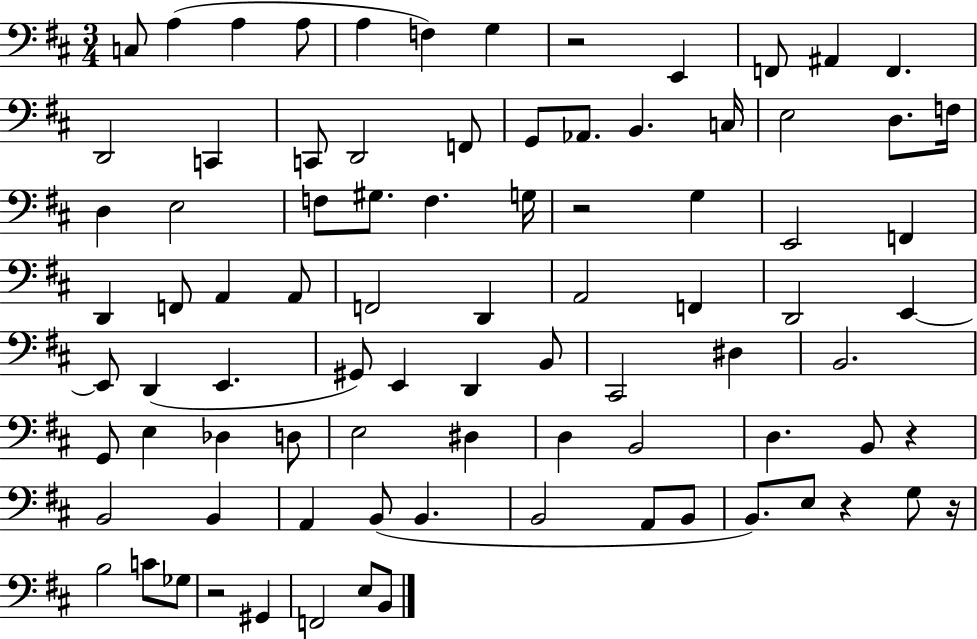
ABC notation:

X:1
T:
M:3/4
L:1/8
K:D clef=bass
=C, (A,2 A,2 A, | A,2 =F,2) G,2 | z4 E,,2 | =F,, ^A,,2 =F,,3 |
D,,4 =C,,2 | =C,, D,,4 =F,, | G,, _A,,3/2 B,,3 =C,/2 | E,4 D,3/2 =F,/2 |
D,2 E,4 | =F, ^G,3/2 =F,3 =G,/2 | z4 G,2 | E,,4 =F,,2 |
D,,2 =F,, A,,2 A,, | =F,,4 D,,2 | A,,4 =F,,2 | D,,4 E,,2- |
E,, (D,,2 E,,3 | ^G,,) E,,2 D,,2 B,, | C,,4 ^D,2 | B,,6 |
G,, E,2 _D,2 =D, | E,4 ^D,2 | D,2 B,,4 | D,3 B,, z2 |
B,,4 B,,2 | A,,2 (B,, B,,3 | B,,4 A,, B,, | B,,3/2) E, z2 G, z/2 |
B,4 =C _G, | z4 ^G,,2 | =F,,4 E, B,, |]